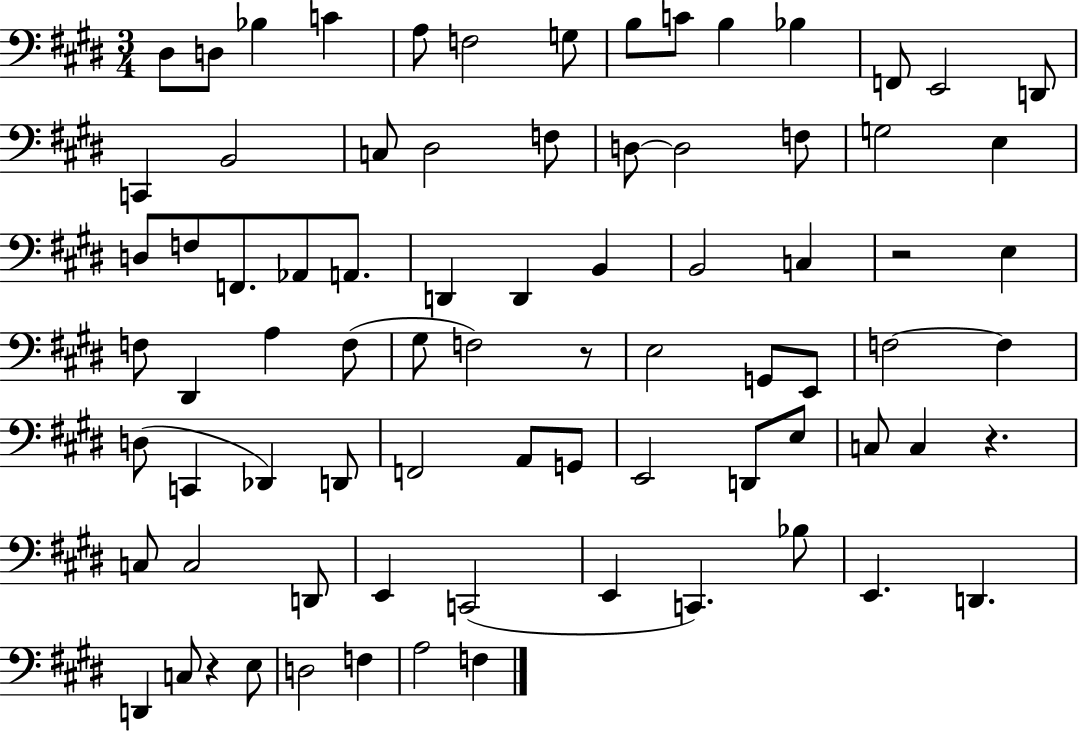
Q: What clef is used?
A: bass